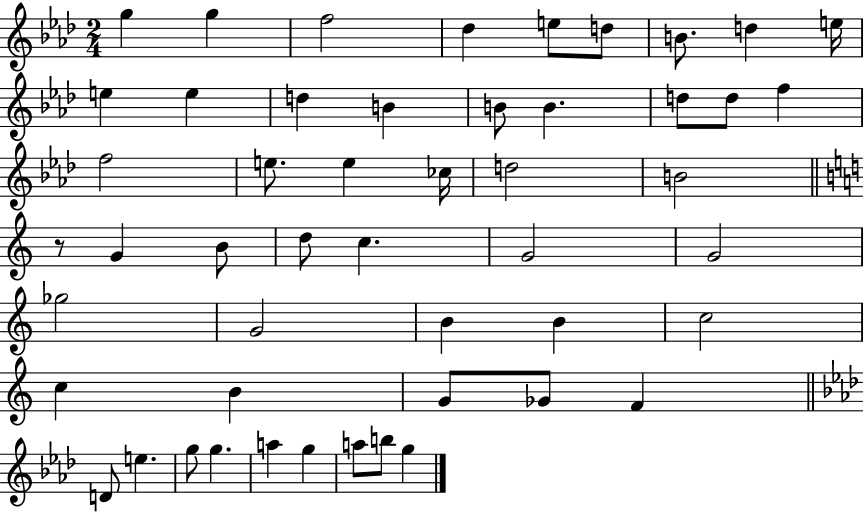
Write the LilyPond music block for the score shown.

{
  \clef treble
  \numericTimeSignature
  \time 2/4
  \key aes \major
  g''4 g''4 | f''2 | des''4 e''8 d''8 | b'8. d''4 e''16 | \break e''4 e''4 | d''4 b'4 | b'8 b'4. | d''8 d''8 f''4 | \break f''2 | e''8. e''4 ces''16 | d''2 | b'2 | \break \bar "||" \break \key c \major r8 g'4 b'8 | d''8 c''4. | g'2 | g'2 | \break ges''2 | g'2 | b'4 b'4 | c''2 | \break c''4 b'4 | g'8 ges'8 f'4 | \bar "||" \break \key aes \major d'8 e''4. | g''8 g''4. | a''4 g''4 | a''8 b''8 g''4 | \break \bar "|."
}